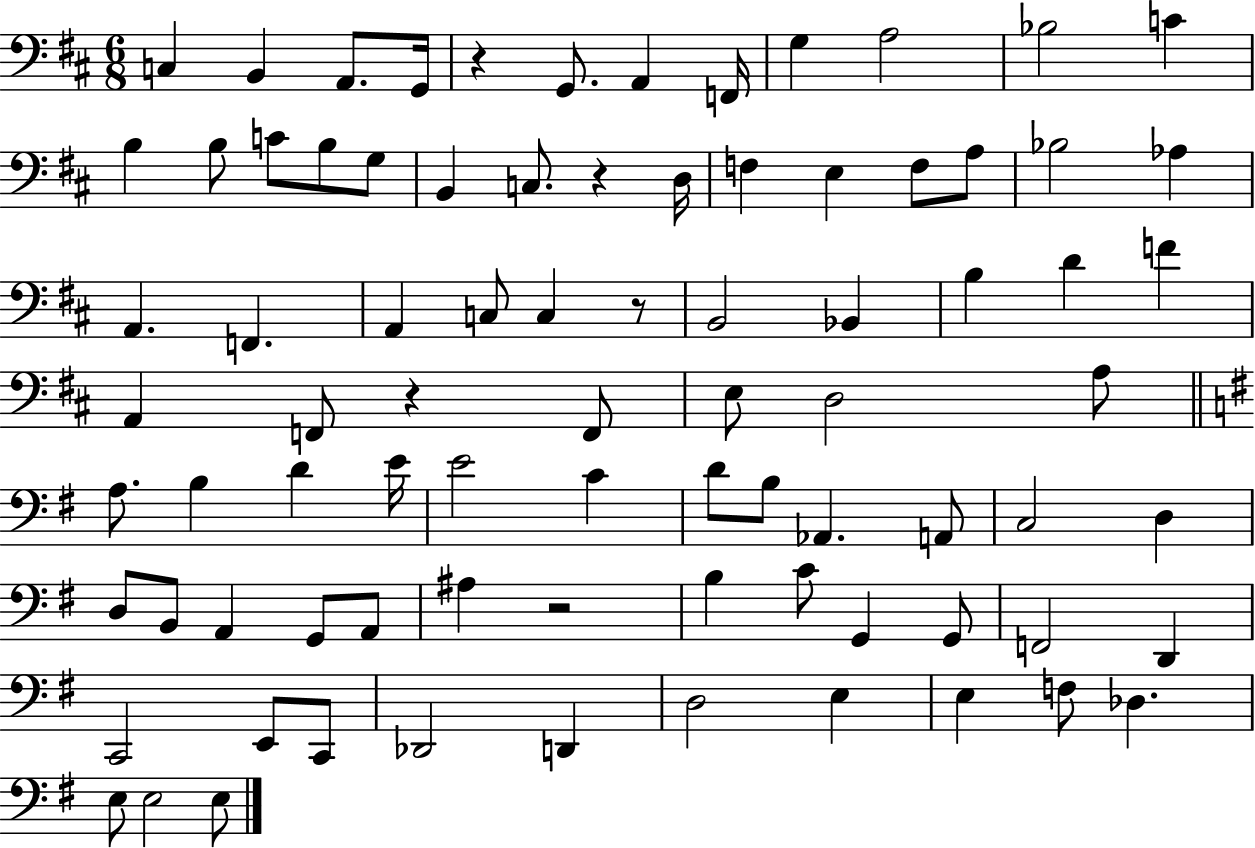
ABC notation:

X:1
T:
M:6/8
L:1/8
K:D clef=bass
=C,2 B,,2 A,,3/2 G,,/2 | z2 G,,3/2 A,,2 =F,,/2 | G,2 A,4 | _B,4 =C2 |
B,2 B, =C B, G, | B,,2 =C,3/2 z2 D,/2 | =F,2 E,2 =F, A, | _B,4 _A,2 |
A,,3 =F,,3 | A,,2 =C, =C,2 z | B,,4 _B,,2 | B,2 D2 =F2 |
A,,2 =F,, z2 =F,, | E, D,4 A, ||
K:G clef=bass
A,3/2 B,2 D2 E/2 | E4 C2 | D B, _A,,3 =A,, | C,4 D,2 |
D, B,, A,,2 G,, A,, | ^A,2 z4 | B,2 C G,,2 G,, | =F,,4 D,,2 |
C,,4 E,, C,, | _D,,4 =D,,2 | D,4 E,2 | E,2 =F, _D,3 |
E, E,4 E, |]